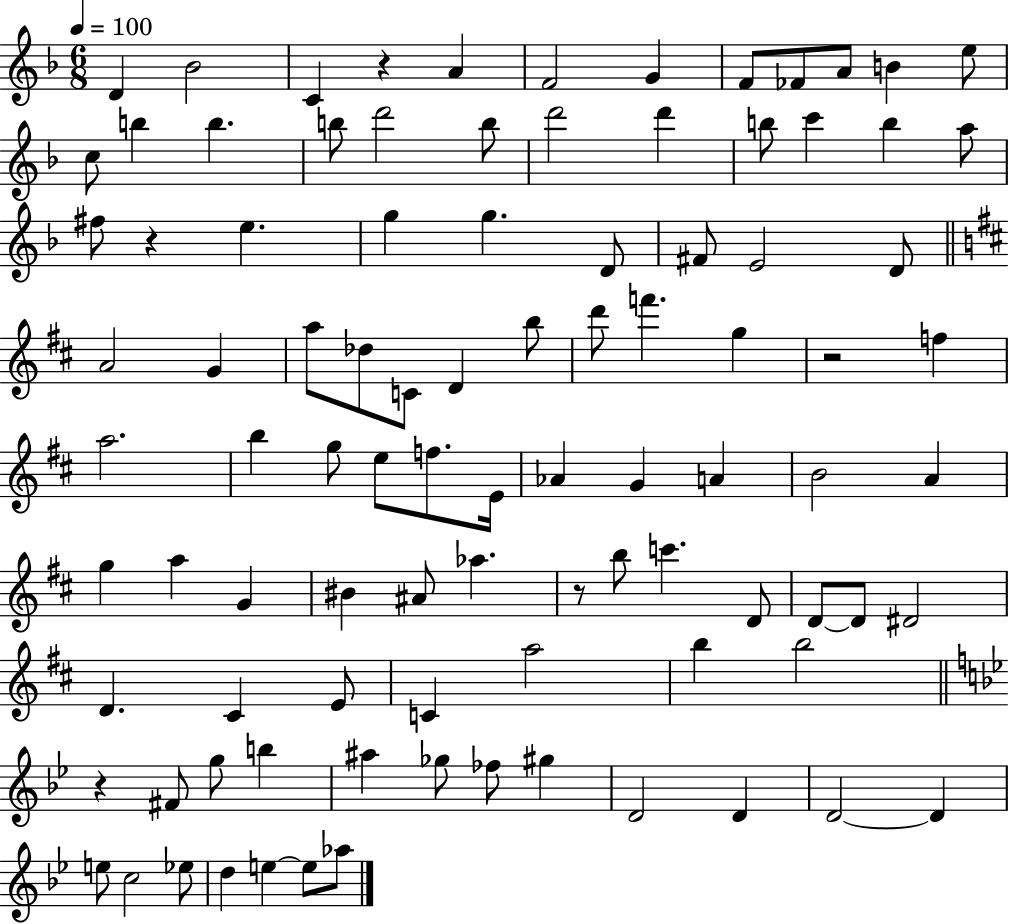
X:1
T:
M:6/8
L:1/8
Q:1/4=100
K:F
D2 B4 | C2 z2 A2 | F4 G2 | F _F A =B2 e |
c =b2 =b3 | =b d'4 =b | d'4 d'2 | =b c'2 =b2 a |
^f z2 e3 | g2 g3 D | ^F E4 D ||
K:D
A4 G2 | a _d =C =D2 b | d' =f'3 g2 | z4 =f2 |
a6 | b2 g e =f3/2 E/2 | _A2 G2 =A2 | B4 A2 |
g2 a2 G2 | ^B2 ^A _a3 | z b =c'3 D | D- D ^D4 |
D3 C2 E | =C2 a4 | b2 b4 ||
K:Gm
z2 ^F g =b2 | ^a2 _g _f ^g2 | D4 D2 | D4- D2 |
=e c4 _e | d2 =e2- =e _a |]